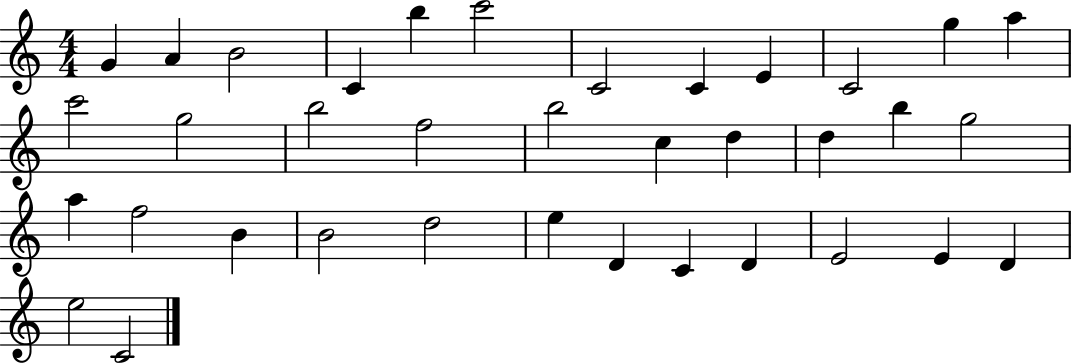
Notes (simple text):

G4/q A4/q B4/h C4/q B5/q C6/h C4/h C4/q E4/q C4/h G5/q A5/q C6/h G5/h B5/h F5/h B5/h C5/q D5/q D5/q B5/q G5/h A5/q F5/h B4/q B4/h D5/h E5/q D4/q C4/q D4/q E4/h E4/q D4/q E5/h C4/h